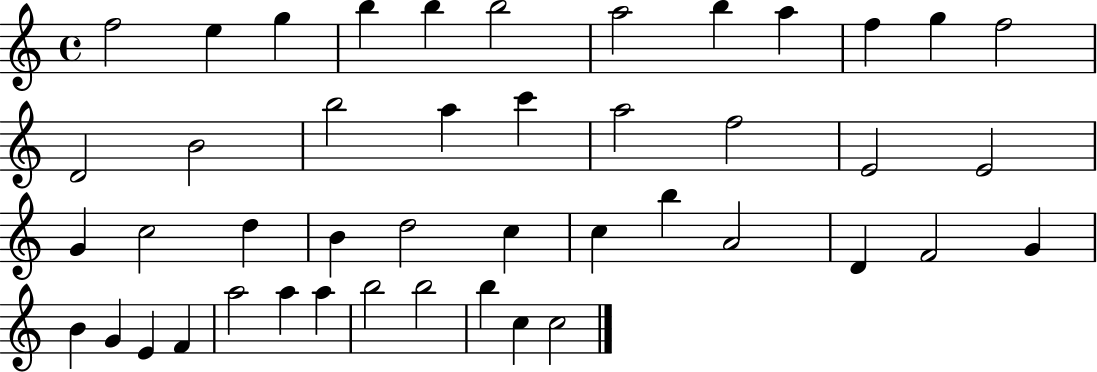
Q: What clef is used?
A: treble